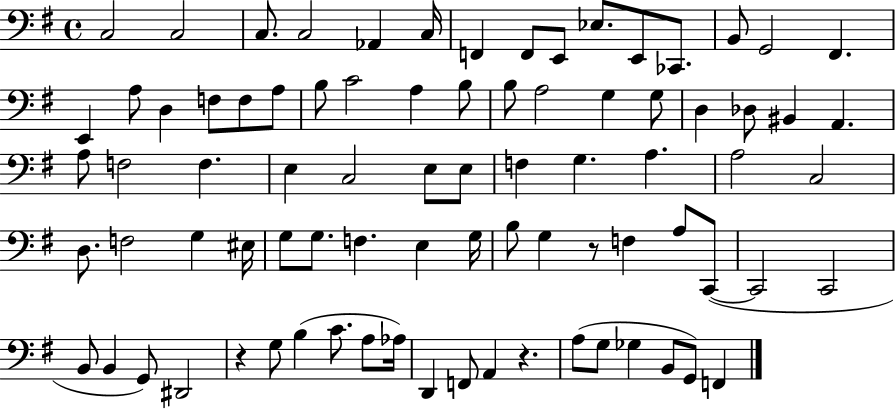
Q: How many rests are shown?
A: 3